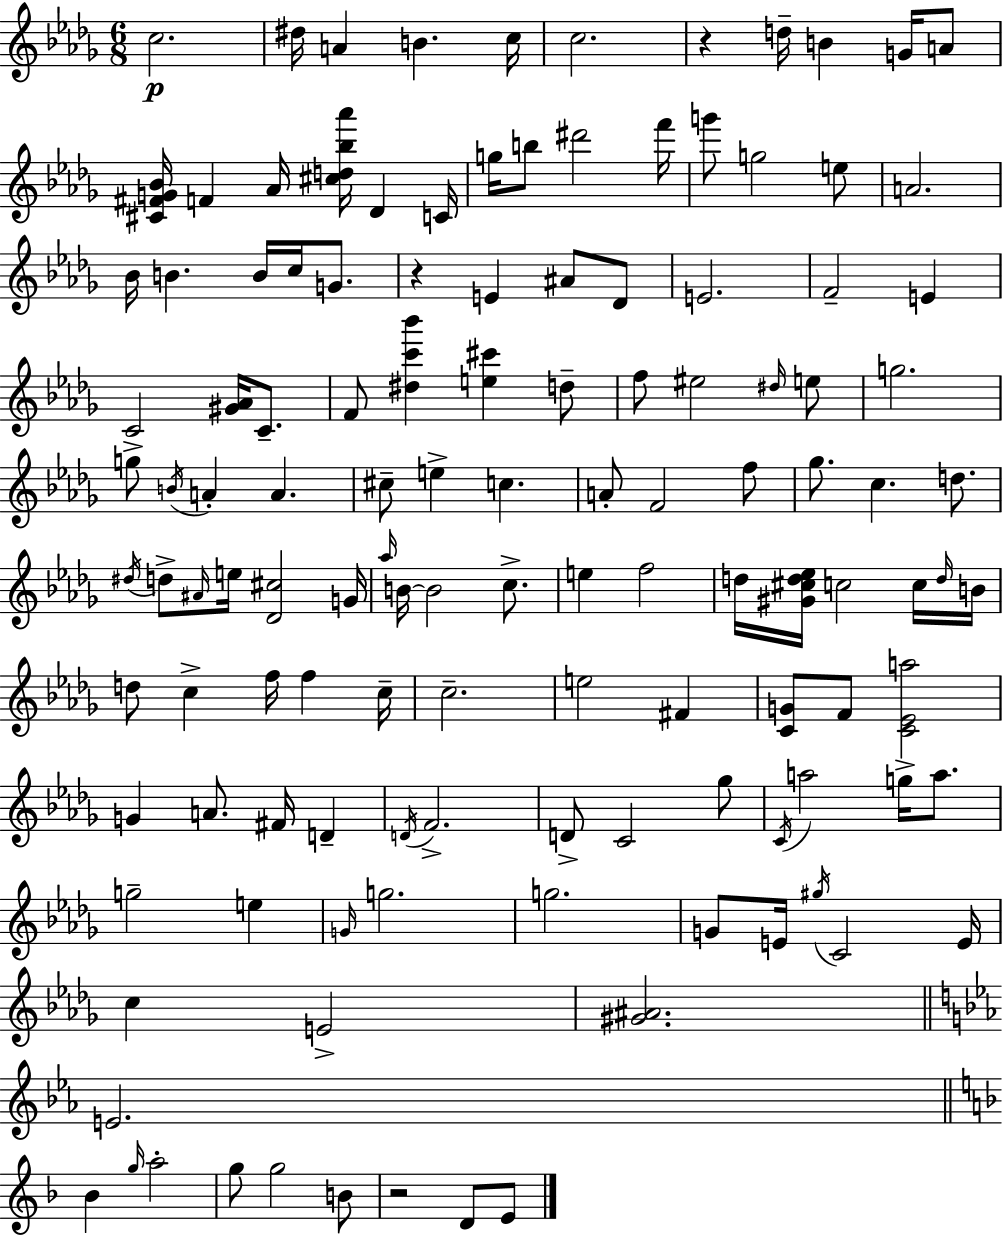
{
  \clef treble
  \numericTimeSignature
  \time 6/8
  \key bes \minor
  c''2.\p | dis''16 a'4 b'4. c''16 | c''2. | r4 d''16-- b'4 g'16 a'8 | \break <cis' fis' g' bes'>16 f'4 aes'16 <cis'' d'' bes'' aes'''>16 des'4 c'16 | g''16 b''8 dis'''2 f'''16 | g'''8 g''2 e''8 | a'2. | \break bes'16 b'4. b'16 c''16 g'8. | r4 e'4 ais'8 des'8 | e'2. | f'2-- e'4 | \break c'2 <gis' aes'>16 c'8.-- | f'8 <dis'' c''' bes'''>4 <e'' cis'''>4 d''8-- | f''8 eis''2 \grace { dis''16 } e''8 | g''2. | \break g''8-> \acciaccatura { b'16 } a'4-. a'4. | cis''8-- e''4-> c''4. | a'8-. f'2 f''8 | ges''8. c''4. d''8. | \break \acciaccatura { dis''16 } d''8-> \grace { ais'16 } e''16 <des' cis''>2 g'16 | \grace { aes''16 } b'16~ b'2 c''8.-> | e''4 f''2 | d''16 <gis' cis'' d'' ees''>16 c''2 c''16 \grace { d''16 } b'16 | \break d''8 c''4-> f''16 f''4 c''16-- | c''2.-- | e''2 fis'4 | <c' g'>8 f'8 <c' ees' a''>2 | \break g'4 a'8. fis'16 d'4-- | \acciaccatura { d'16 } f'2.-> | d'8-> c'2 ges''8 | \acciaccatura { c'16 } a''2 g''16-> a''8. | \break g''2-- e''4 | \grace { g'16 } g''2. | g''2. | g'8 e'16 \acciaccatura { gis''16 } c'2 e'16 | \break c''4 e'2-> | <gis' ais'>2. | \bar "||" \break \key c \minor e'2. | \bar "||" \break \key f \major bes'4 \grace { g''16 } a''2-. | g''8 g''2 b'8 | r2 d'8 e'8 | \bar "|."
}